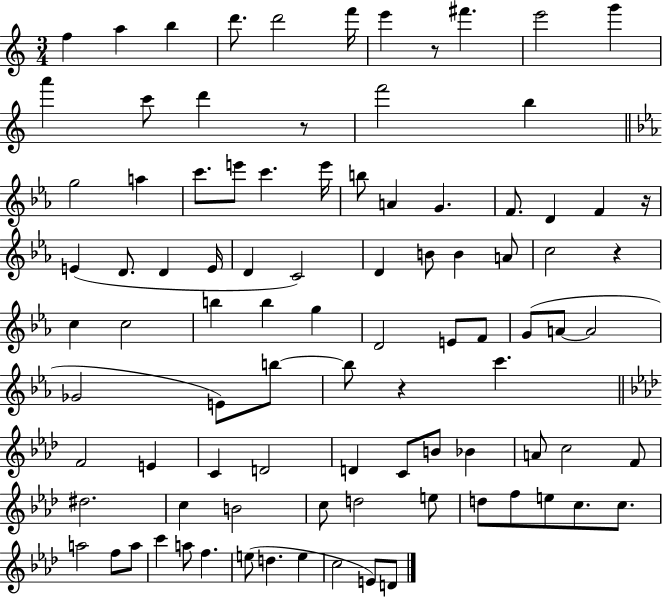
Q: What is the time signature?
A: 3/4